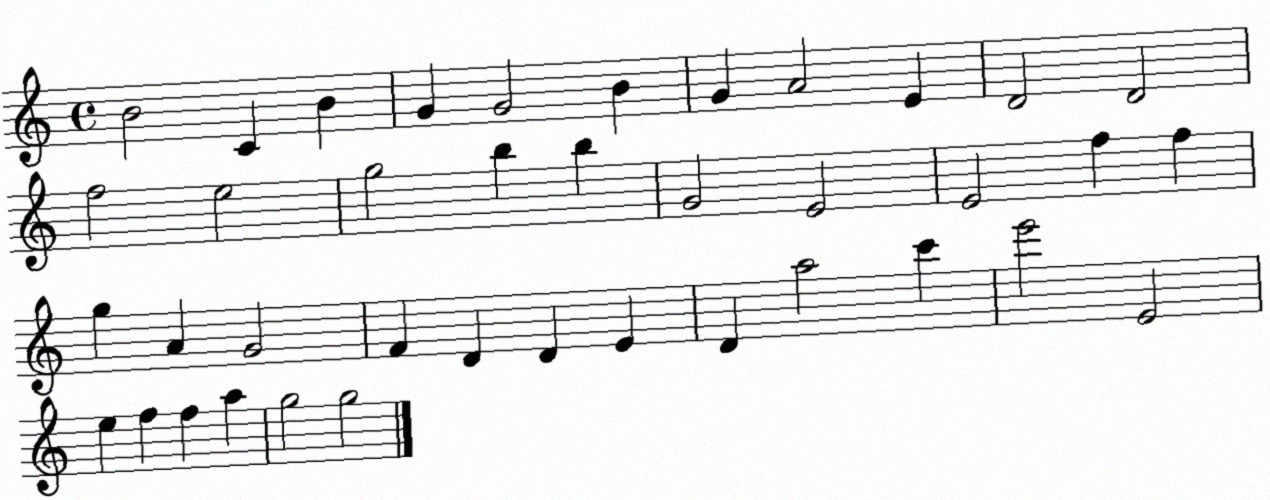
X:1
T:
M:C
L:1/8
K:C
B4 C2 B2 | G2 G4 B2 | G2 A4 E2 | D4 D4 |
f4 e4 | g4 b2 b2 | G4 E4 | E4 f2 f2 |
g2 A2 G4 | F2 D2 D2 E2 | D2 a4 c'2 | e'4 E4 |
e2 f2 f2 a2 | g4 g4 |]